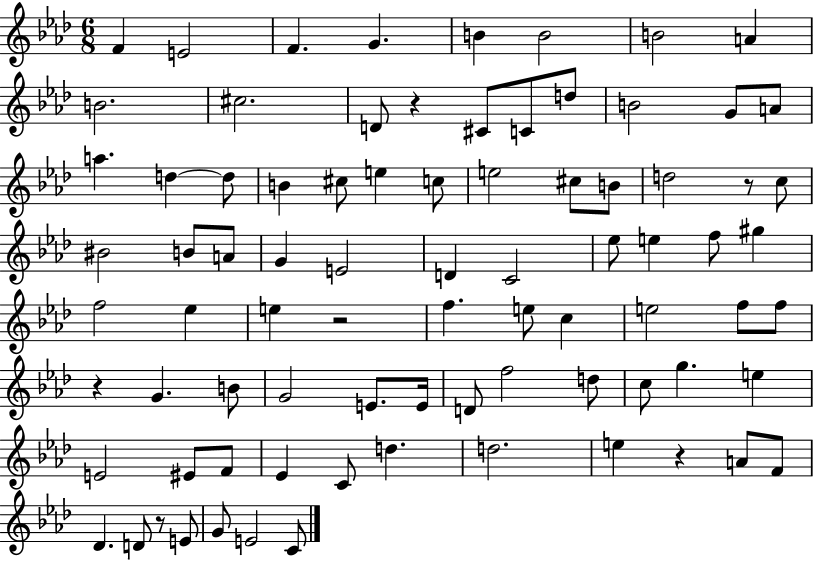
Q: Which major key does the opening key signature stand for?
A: Ab major